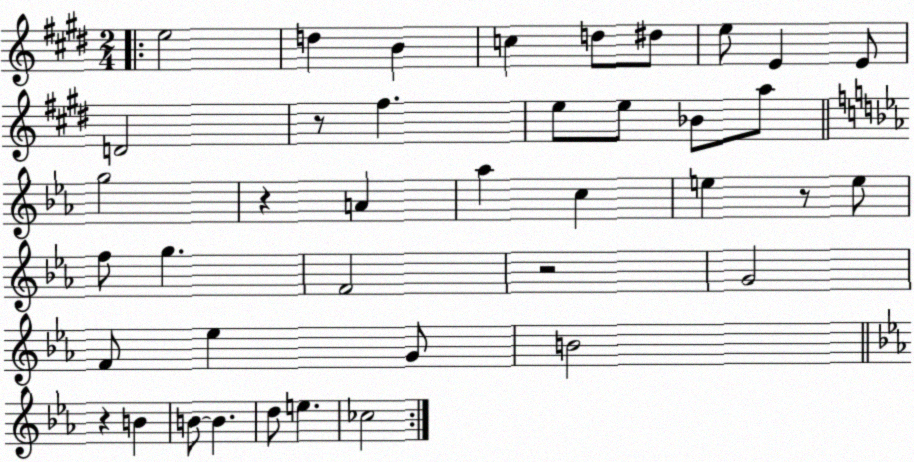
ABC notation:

X:1
T:
M:2/4
L:1/8
K:E
|: e4 | =d2 B2 | =c2 =d ^d | e E2 E |
=D4 | z f3 | e e _B a ||
K:Eb
g4 | z2 =A2 | a2 c2 | =e2 z =e |
f g3 | F4 | z4 | G4 |
F e2 G | =B4 ||
K:Eb
z2 =B2 | =B- =B3 | d =e3 | _c4 :|